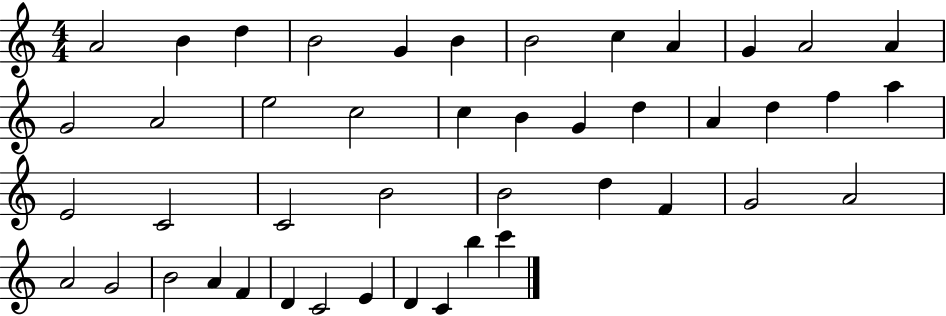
A4/h B4/q D5/q B4/h G4/q B4/q B4/h C5/q A4/q G4/q A4/h A4/q G4/h A4/h E5/h C5/h C5/q B4/q G4/q D5/q A4/q D5/q F5/q A5/q E4/h C4/h C4/h B4/h B4/h D5/q F4/q G4/h A4/h A4/h G4/h B4/h A4/q F4/q D4/q C4/h E4/q D4/q C4/q B5/q C6/q